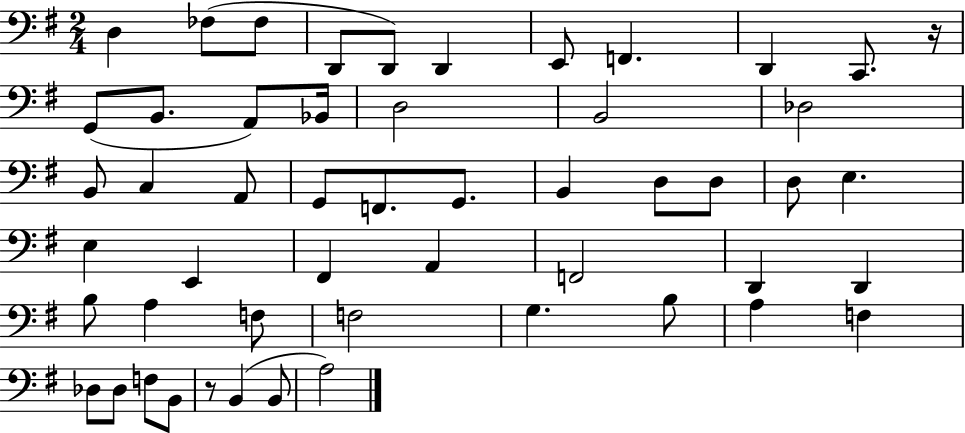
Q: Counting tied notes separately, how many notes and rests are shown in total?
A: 52